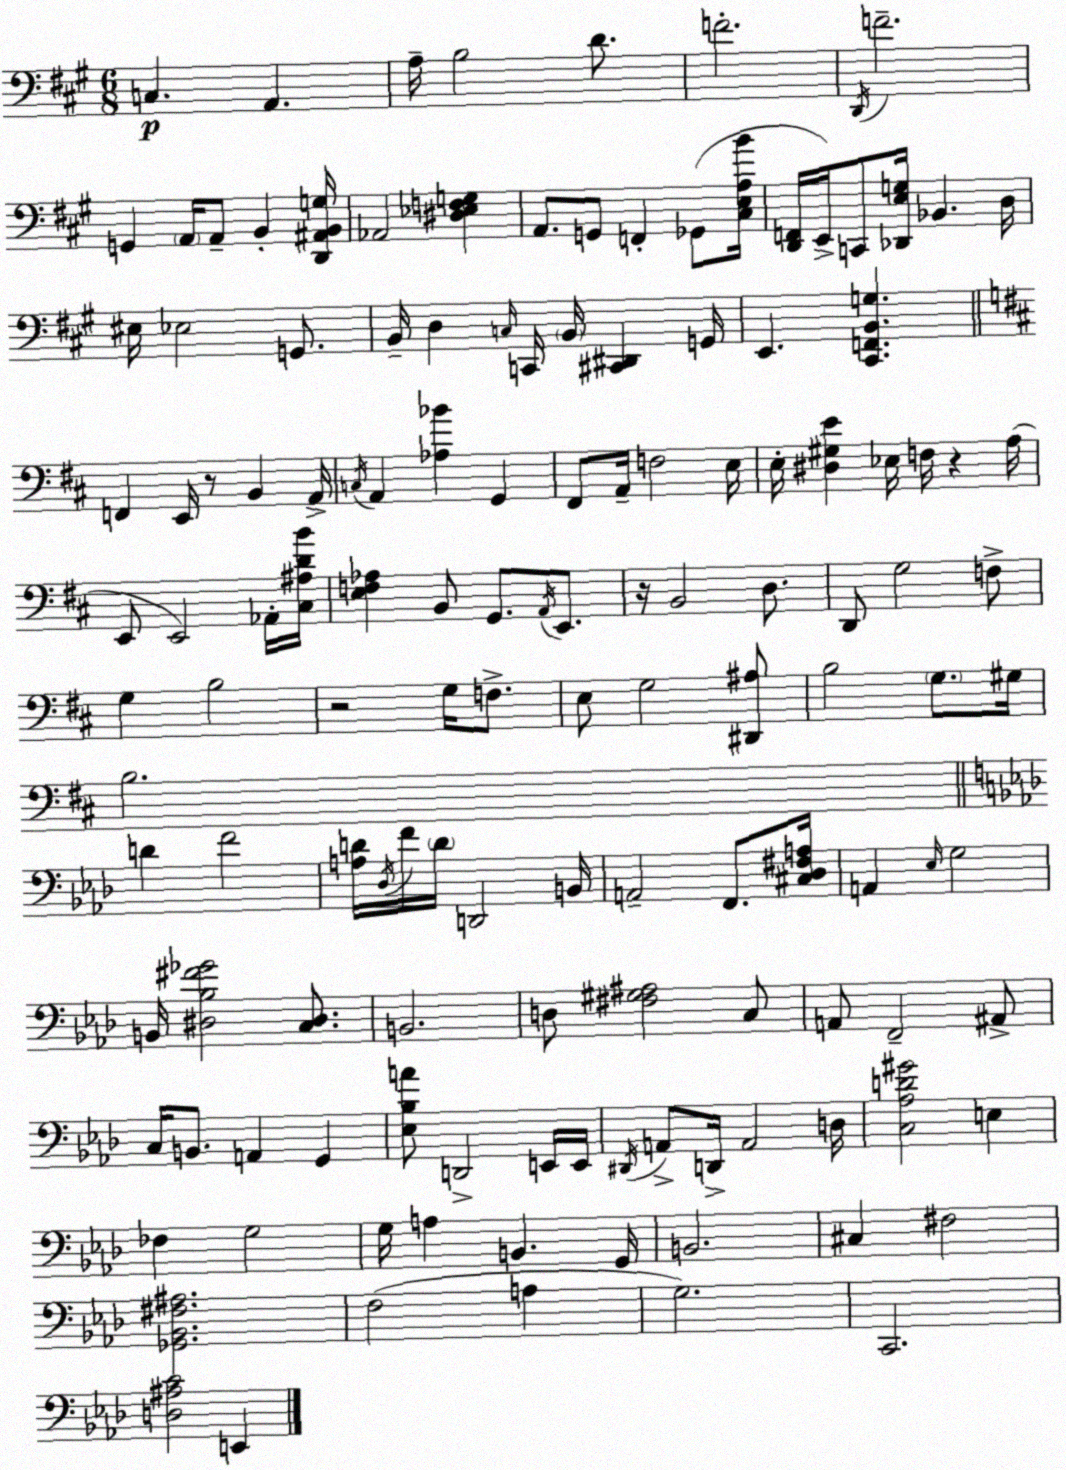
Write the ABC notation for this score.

X:1
T:
M:6/8
L:1/8
K:A clef=bass
!p!=C,3 A,,3 | !tenuto!A,/2 B,4 D3/2 | .=F6 | {/D,,/2} !tenuto!=F6 |
=G,,2 A,,/2 !tenuto!A,, .B,,2 [D,,^A,,B,,=G,]/2 | _A,,4 [^D,_E,=F,=G,]2 | A,,3/2 =G,, .=F,,2 (_G,, [C,E,A,B]/2 | [D,,=F,,]/2 !accent!E,,/2) =C,, [_D,,E,=G,]/2 _B,,3 =D,/2 |
^E,/2 _E,4 =G,,3/2 | !tenuto!B,,/2 D,2 {=C,/2} =C,,/2 B,,/2 [^C,,^D,,]2 =G,,/2 | E,,3 [C,,=F,,B,,=G,]3 ||
K:D clef=bass
=F,,2 E,,/2 z B,,2 !accent!A,,/2 | {/=C,/2} A,,2 [_A,_B]2 G,,2 | F,, !tenuto!A,,/2 =F,4 E,/2 | .E,/2 [^D,^G,E]2 _E,/2 =F,/2 z2 (A,/2 |
E,, E,,4) ._A,,/2 [C,^A,DB]/2 | [E,=F,_A,]2 B,, G,,3/2 {/=A,,/2} E,,3/2 | z/2 B,,4 D,3/2 | D,, G,4 !accent!=F, |
G,2 B,4 | z4 G,/2 !accent!=F,3/2 | E, G,4 [^D,,^A,] | B,4 G,3/2 ^G,/2 |
B,6 ||
K:Ab clef=bass
=D2 F4 | [=A,=D]/2 {/_D,/2} F/2 =D/2 =D,,4 =B,,/2 | !tenuto!=A,,4 F,,3/2 [^C,D,^F,=A,]/2 | =A,,2 {E,/2} G,4 |
=B,,/2 [^D,_B,^F_G]4 [C,^D,]3/2 | =B,,6 | =D, [^F,^G,^A,]4 C, | =A,, !tenuto!F,,4 !accent!^A,, |
C,/2 =B,,3/2 =A,,2 G,,2 | [E,B,=A] !accent!=D,,4 =E,,/2 =E,,/2 | {/^D,,/2} !accent!=A,, !accent!=D,,/2 =A,,4 =D,/2 | [C,A,=D^G]4 =E,2 |
_F,2 G,4 | G,/2 =A,2 =B,,3 G,,/2 | =B,,6 | ^C,2 ^F,4 |
[_G,,B,,^F,^A,]6 | (F,4 =A,2 | G,6) | C,,6 |
[=D,^A,C]4 =E,,2 |]